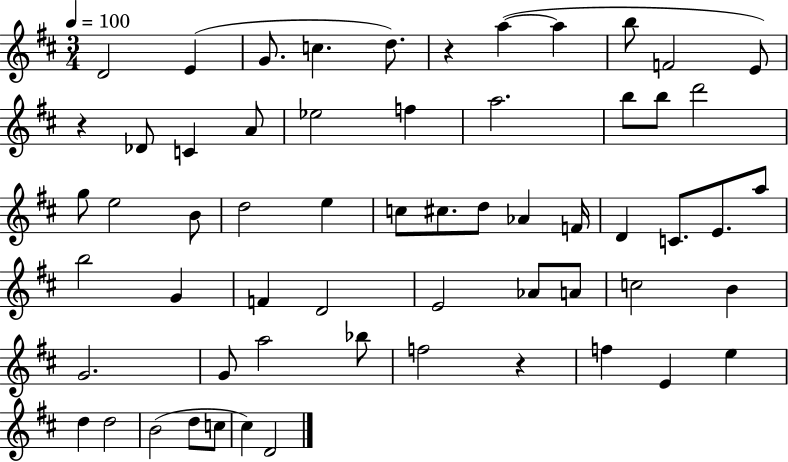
X:1
T:
M:3/4
L:1/8
Q:1/4=100
K:D
D4 (E2 | G3/2 =c3 d3/2) | z2 (a2- a2 | b =F4 E) |
z2 _D =C2 A | _e4 =f2 | a6 | b b d'4 |
g e4 B | d4 e2 | =c ^c3/2 d _A2 =F/2 | D2 =C3/2 E3/2 a |
b4 G2 | =F2 D4 | E4 _A =A | =c4 B2 |
G6 | G a4 _b | =f4 z2 | =f2 E2 e2 |
d2 d4 | (B4 d =c | c2) D4 |]